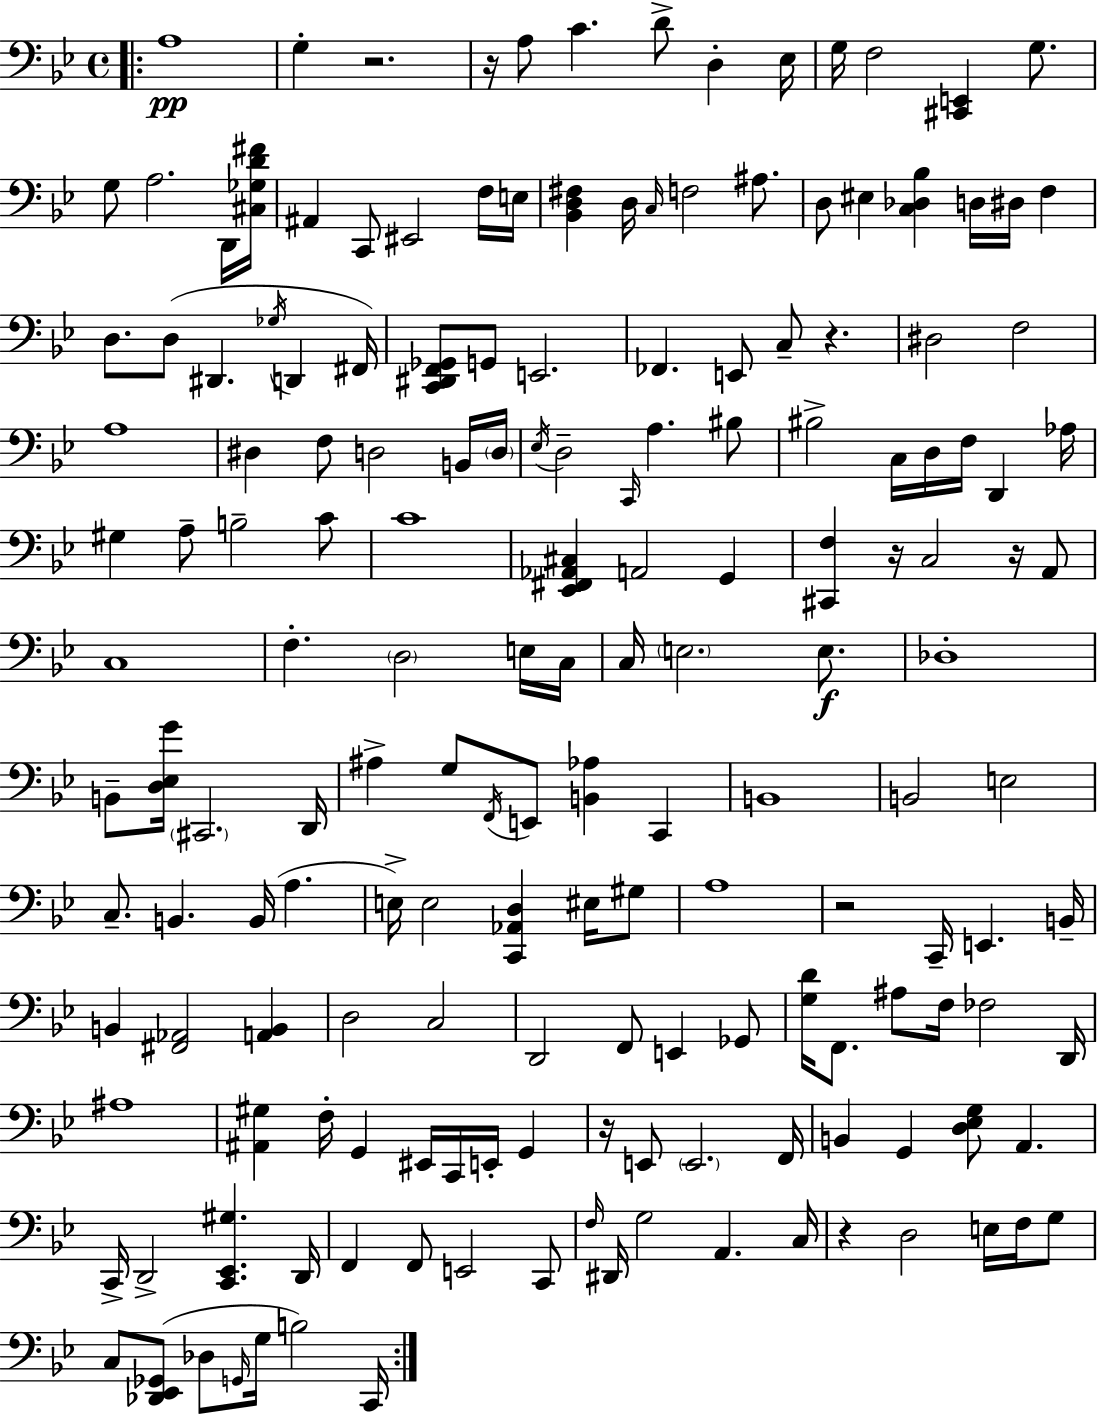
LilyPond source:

{
  \clef bass
  \time 4/4
  \defaultTimeSignature
  \key g \minor
  \repeat volta 2 { \bar ".|:" a1\pp | g4-. r2. | r16 a8 c'4. d'8-> d4-. ees16 | g16 f2 <cis, e,>4 g8. | \break g8 a2. d,16 <cis ges d' fis'>16 | ais,4 c,8 eis,2 f16 e16 | <bes, d fis>4 d16 \grace { c16 } f2 ais8. | d8 eis4 <c des bes>4 d16 dis16 f4 | \break d8. d8( dis,4. \acciaccatura { ges16 } d,4 fis,16) | <c, dis, f, ges,>8 g,8 e,2. | fes,4. e,8 c8-- r4. | dis2 f2 | \break a1 | dis4 f8 d2 b,16 \parenthesize d16 | \acciaccatura { ees16 } d2-- \grace { c,16 } a4. bis8 | bis2-> c16 d16 f16 d,4 aes16 | \break gis4 a8-- b2-- c'8 | c'1 | <ees, fis, aes, cis>4 a,2 g,4 | <cis, f>4 r16 c2 r16 a,8 | \break c1 | f4.-. \parenthesize d2 e16 c16 | c16 \parenthesize e2. e8.\f | des1-. | \break b,8-- <d ees g'>16 \parenthesize cis,2. d,16 | ais4-> g8 \acciaccatura { f,16 } e,8 <b, aes>4 c,4 | b,1 | b,2 e2 | \break c8.-- b,4. b,16( a4. | e16->) e2 <c, aes, d>4 eis16 gis8 | a1 | r2 c,16-- e,4. b,16-- | \break b,4 <fis, aes,>2 <a, b,>4 | d2 c2 | d,2 f,8 e,4 ges,8 | <g d'>16 f,8. ais8 f16 fes2 d,16 | \break ais1 | <ais, gis>4 f16-. g,4 eis,16 c,16 e,16-. g,4 | r16 e,8 \parenthesize e,2. f,16 | b,4 g,4 <d ees g>8 a,4. | \break c,16-> d,2-> <c, ees, gis>4. d,16 | f,4 f,8 e,2 c,8 | \grace { f16 } dis,16 g2 a,4. c16 | r4 d2 e16 f16 g8 | \break c8 <des, ees, ges,>8( des8 \grace { g,16 } g16 b2) c,16 | }
}